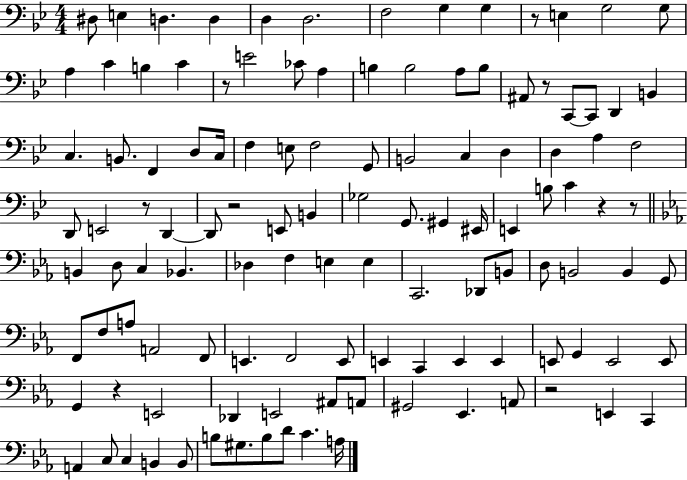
{
  \clef bass
  \numericTimeSignature
  \time 4/4
  \key bes \major
  dis8 e4 d4. d4 | d4 d2. | f2 g4 g4 | r8 e4 g2 g8 | \break a4 c'4 b4 c'4 | r8 e'2 ces'8 a4 | b4 b2 a8 b8 | ais,8 r8 c,8~ c,8 d,4 b,4 | \break c4. b,8. f,4 d8 c16 | f4 e8 f2 g,8 | b,2 c4 d4 | d4 a4 f2 | \break d,8 e,2 r8 d,4~ | d,8 r2 e,8 b,4 | ges2 g,8. gis,4 eis,16 | e,4 b8 c'4 r4 r8 | \break \bar "||" \break \key ees \major b,4 d8 c4 bes,4. | des4 f4 e4 e4 | c,2. des,8 b,8 | d8 b,2 b,4 g,8 | \break f,8 f8 a8 a,2 f,8 | e,4. f,2 e,8 | e,4 c,4 e,4 e,4 | e,8 g,4 e,2 e,8 | \break g,4 r4 e,2 | des,4 e,2 ais,8 a,8 | gis,2 ees,4. a,8 | r2 e,4 c,4 | \break a,4 c8 c4 b,4 b,8 | b8 gis8. b8 d'8 c'4. a16 | \bar "|."
}